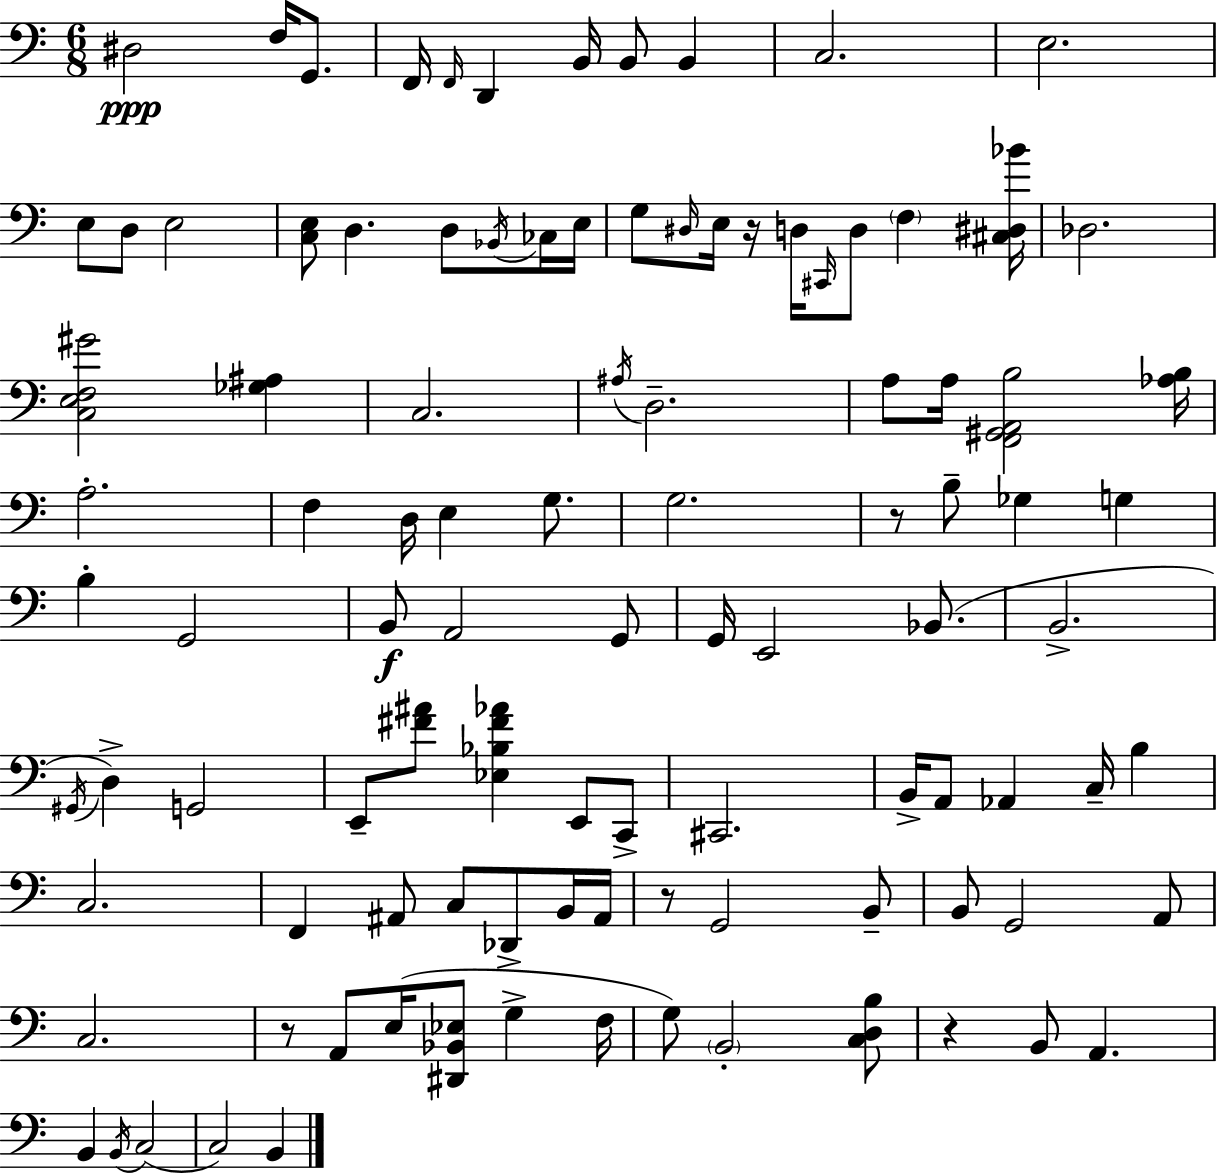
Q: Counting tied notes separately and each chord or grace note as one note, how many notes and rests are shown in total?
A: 103